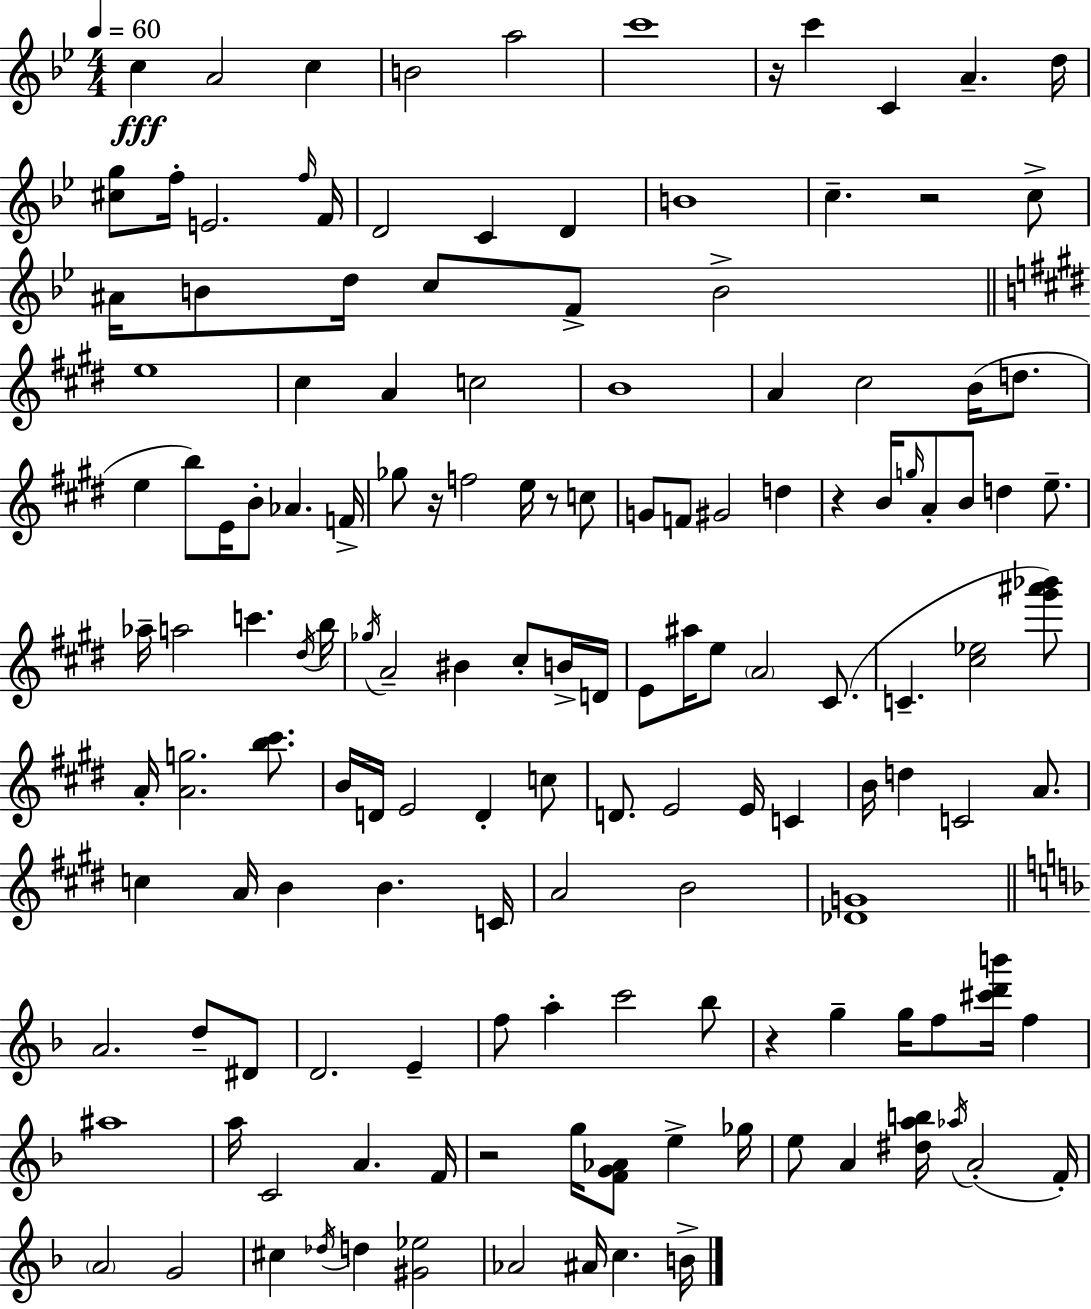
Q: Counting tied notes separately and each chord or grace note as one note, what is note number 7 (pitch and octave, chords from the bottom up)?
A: C6